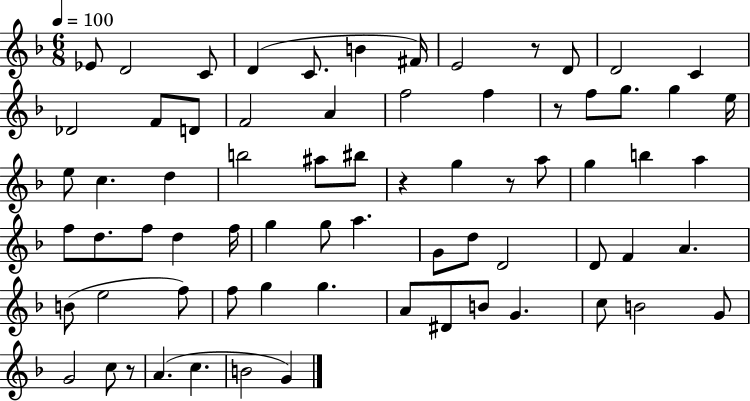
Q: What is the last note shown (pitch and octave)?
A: G4